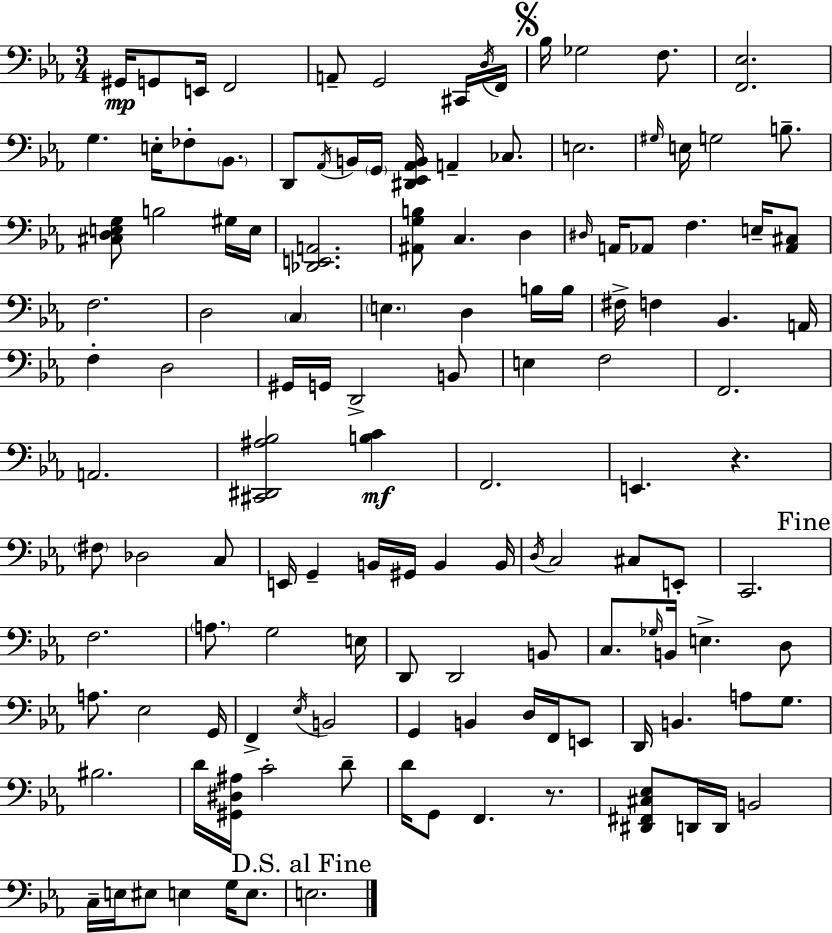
G#2/s G2/e E2/s F2/h A2/e G2/h C#2/s {D3/s} F2/s Bb3/s Gb3/h F3/e. [F2,Eb3]/h. G3/q. E3/s Fb3/e Bb2/e. D2/e {Ab2/s} B2/s G2/s [D#2,Eb2,Ab2,B2]/s A2/q Cb3/e. E3/h. {G#3/s} E3/s G3/h B3/e. [C#3,D3,E3,G3]/e B3/h G#3/s E3/s [Db2,E2,A2]/h. [A#2,G3,B3]/e C3/q. D3/q {D#3/s} A2/s Ab2/e F3/q. E3/s [Ab2,C#3]/e F3/h. D3/h C3/q E3/q. D3/q B3/s B3/s F#3/s F3/q Bb2/q. A2/s F3/q D3/h G#2/s G2/s D2/h B2/e E3/q F3/h F2/h. A2/h. [C#2,D#2,A#3,Bb3]/h [B3,C4]/q F2/h. E2/q. R/q. F#3/e Db3/h C3/e E2/s G2/q B2/s G#2/s B2/q B2/s {D3/s} C3/h C#3/e E2/e C2/h. F3/h. A3/e. G3/h E3/s D2/e D2/h B2/e C3/e. {Gb3/s} B2/s E3/q. D3/e A3/e. Eb3/h G2/s F2/q {Eb3/s} B2/h G2/q B2/q D3/s F2/s E2/e D2/s B2/q. A3/e G3/e. B#3/h. D4/s [G#2,D#3,A#3]/s C4/h D4/e D4/s G2/e F2/q. R/e. [D#2,F#2,C#3,Eb3]/e D2/s D2/s B2/h C3/s E3/s E#3/e E3/q G3/s E3/e. E3/h.